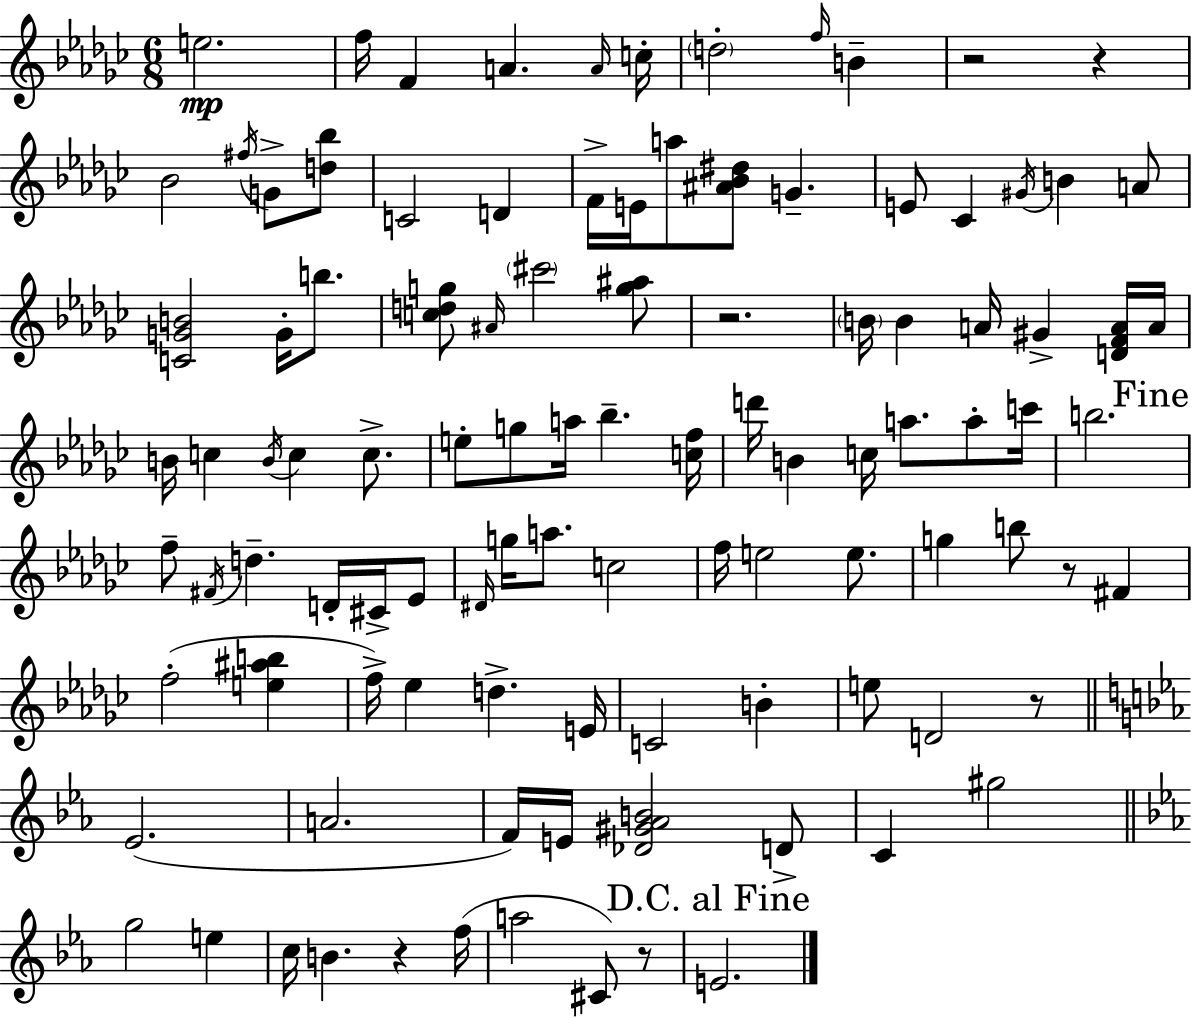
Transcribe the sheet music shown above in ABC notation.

X:1
T:
M:6/8
L:1/8
K:Ebm
!mp!=e6 | f/2 F2 =A3 {=A/2} .=c/2 | .=d4 {f/2} !tenuto!=B2 | z4 z2 |
B4 {/^f/2} !accent!=G [=db] | =C4 =D2 | !accent!F/2 =E/2 =a [^AB^d] !tenuto!=G3 | =E C2 {/^G/2} =B2 =A |
[=C=G=B]4 .=G/2 =b3/2 | [=c=d=g] {^A/2} ^c'4 [=g^a] | z6 | =B/2 =B2 =A/2 !accent!^G2 [=DF=A]/2 =A/2 |
=B/2 =c2 {/=B/2} =c2 !accent!=c3/2 | .=e =g =a/2 !tenuto!b3 [=cf]/2 | =d'/2 =B2 =c/2 =a3/2 .=a =c'/2 | =b6 "^Fine"|
!tenuto!f {/^F/2} !tenuto!=d3 .=D/2 !accent!^C/2 E | {^D/2} =g/2 =a3/2 =c4 | f/2 =e4 =e3/2 | =g2 =b z ^F2 |
(.f4 [=e^a=b]2 | !accent!f/2) e2 !accent!=d3 =E/2 | =C4 .=B2 | =e =D4 z ||
K:Cm
(E6 | =A6 | F/2) =E/2 [_D^GA=B]4 !accent!=D | C2 ^g4 ||
K:Cm
g4 =e2 | c/2 =B3 z2 (f/2 | =a4 ^C) z | =E6 "^D.C. al Fine"|]